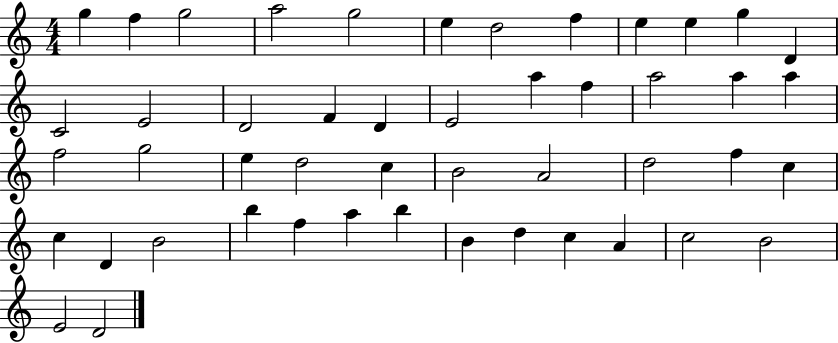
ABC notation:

X:1
T:
M:4/4
L:1/8
K:C
g2 f2 g4 | a4 g4 | e2 d4 f2 | e2 e2 g2 D2 |
C4 E4 | D4 F2 D2 | E4 a2 f2 | a4 a2 a2 |
f4 g4 | e2 d4 c2 | B4 A4 | d4 f2 c2 |
c2 D2 B4 | b2 f2 a2 b2 | B2 d2 c2 A2 | c4 B4 |
E4 D4 |]